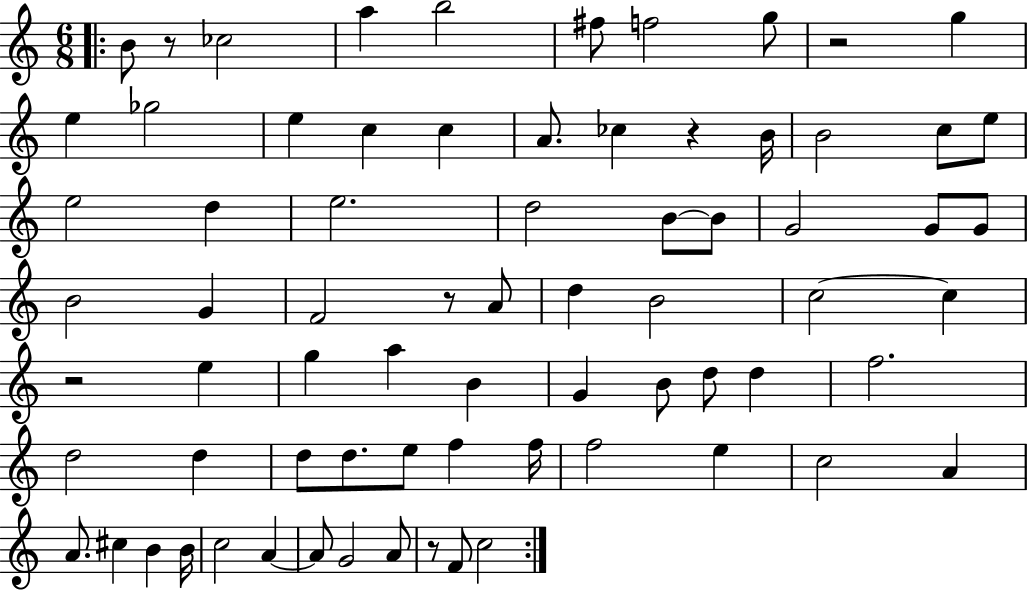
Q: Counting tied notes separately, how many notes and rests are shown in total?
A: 73